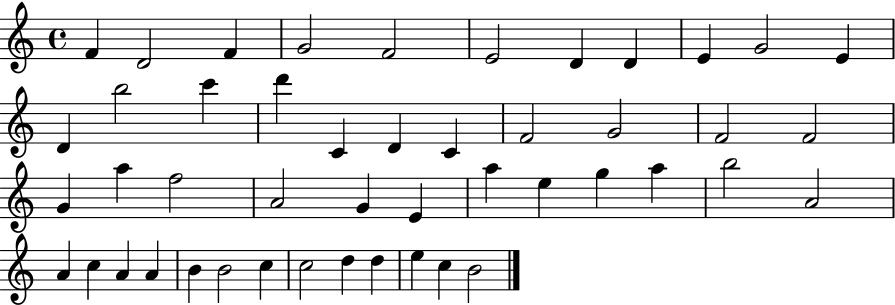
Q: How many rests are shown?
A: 0